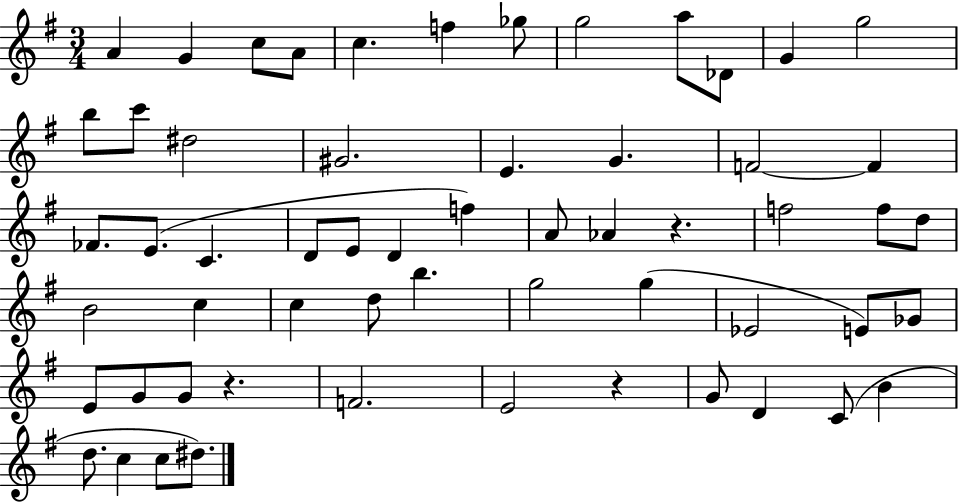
{
  \clef treble
  \numericTimeSignature
  \time 3/4
  \key g \major
  a'4 g'4 c''8 a'8 | c''4. f''4 ges''8 | g''2 a''8 des'8 | g'4 g''2 | \break b''8 c'''8 dis''2 | gis'2. | e'4. g'4. | f'2~ f'4 | \break fes'8. e'8.( c'4. | d'8 e'8 d'4 f''4) | a'8 aes'4 r4. | f''2 f''8 d''8 | \break b'2 c''4 | c''4 d''8 b''4. | g''2 g''4( | ees'2 e'8) ges'8 | \break e'8 g'8 g'8 r4. | f'2. | e'2 r4 | g'8 d'4 c'8( b'4 | \break d''8. c''4 c''8 dis''8.) | \bar "|."
}